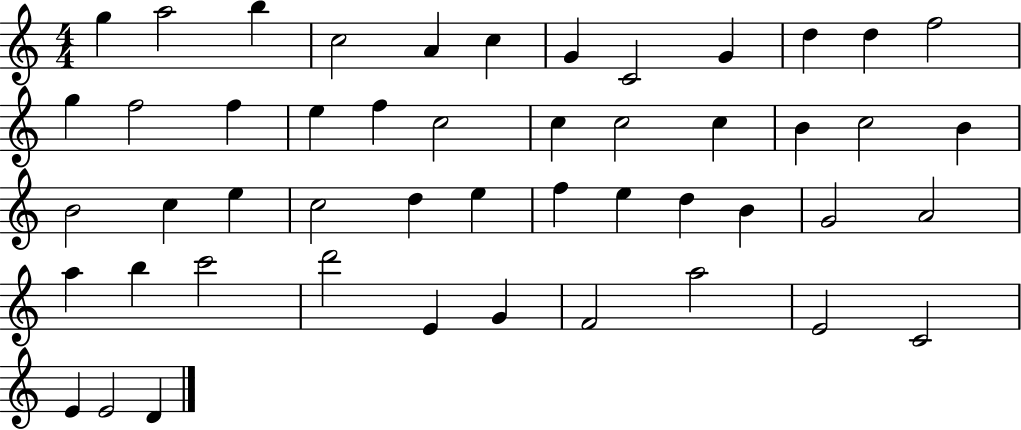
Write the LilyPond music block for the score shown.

{
  \clef treble
  \numericTimeSignature
  \time 4/4
  \key c \major
  g''4 a''2 b''4 | c''2 a'4 c''4 | g'4 c'2 g'4 | d''4 d''4 f''2 | \break g''4 f''2 f''4 | e''4 f''4 c''2 | c''4 c''2 c''4 | b'4 c''2 b'4 | \break b'2 c''4 e''4 | c''2 d''4 e''4 | f''4 e''4 d''4 b'4 | g'2 a'2 | \break a''4 b''4 c'''2 | d'''2 e'4 g'4 | f'2 a''2 | e'2 c'2 | \break e'4 e'2 d'4 | \bar "|."
}